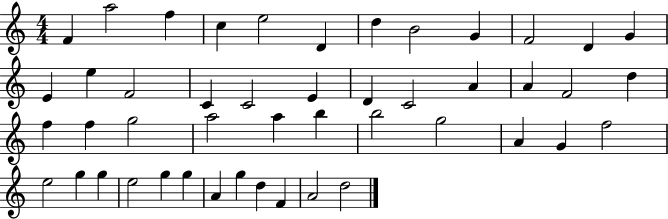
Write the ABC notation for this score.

X:1
T:
M:4/4
L:1/8
K:C
F2 a4 f2 | c2 e4 D2 | d2 B4 G2 | F4 D2 G2 |
E2 e2 F4 | C2 C4 E2 | D2 C4 A2 | A2 F4 d2 |
f2 f2 g4 | a4 a2 b2 | b4 g4 | A2 G2 f4 |
e4 g2 g2 | e4 g2 g2 | A2 g2 d2 F2 | A4 d4 |]